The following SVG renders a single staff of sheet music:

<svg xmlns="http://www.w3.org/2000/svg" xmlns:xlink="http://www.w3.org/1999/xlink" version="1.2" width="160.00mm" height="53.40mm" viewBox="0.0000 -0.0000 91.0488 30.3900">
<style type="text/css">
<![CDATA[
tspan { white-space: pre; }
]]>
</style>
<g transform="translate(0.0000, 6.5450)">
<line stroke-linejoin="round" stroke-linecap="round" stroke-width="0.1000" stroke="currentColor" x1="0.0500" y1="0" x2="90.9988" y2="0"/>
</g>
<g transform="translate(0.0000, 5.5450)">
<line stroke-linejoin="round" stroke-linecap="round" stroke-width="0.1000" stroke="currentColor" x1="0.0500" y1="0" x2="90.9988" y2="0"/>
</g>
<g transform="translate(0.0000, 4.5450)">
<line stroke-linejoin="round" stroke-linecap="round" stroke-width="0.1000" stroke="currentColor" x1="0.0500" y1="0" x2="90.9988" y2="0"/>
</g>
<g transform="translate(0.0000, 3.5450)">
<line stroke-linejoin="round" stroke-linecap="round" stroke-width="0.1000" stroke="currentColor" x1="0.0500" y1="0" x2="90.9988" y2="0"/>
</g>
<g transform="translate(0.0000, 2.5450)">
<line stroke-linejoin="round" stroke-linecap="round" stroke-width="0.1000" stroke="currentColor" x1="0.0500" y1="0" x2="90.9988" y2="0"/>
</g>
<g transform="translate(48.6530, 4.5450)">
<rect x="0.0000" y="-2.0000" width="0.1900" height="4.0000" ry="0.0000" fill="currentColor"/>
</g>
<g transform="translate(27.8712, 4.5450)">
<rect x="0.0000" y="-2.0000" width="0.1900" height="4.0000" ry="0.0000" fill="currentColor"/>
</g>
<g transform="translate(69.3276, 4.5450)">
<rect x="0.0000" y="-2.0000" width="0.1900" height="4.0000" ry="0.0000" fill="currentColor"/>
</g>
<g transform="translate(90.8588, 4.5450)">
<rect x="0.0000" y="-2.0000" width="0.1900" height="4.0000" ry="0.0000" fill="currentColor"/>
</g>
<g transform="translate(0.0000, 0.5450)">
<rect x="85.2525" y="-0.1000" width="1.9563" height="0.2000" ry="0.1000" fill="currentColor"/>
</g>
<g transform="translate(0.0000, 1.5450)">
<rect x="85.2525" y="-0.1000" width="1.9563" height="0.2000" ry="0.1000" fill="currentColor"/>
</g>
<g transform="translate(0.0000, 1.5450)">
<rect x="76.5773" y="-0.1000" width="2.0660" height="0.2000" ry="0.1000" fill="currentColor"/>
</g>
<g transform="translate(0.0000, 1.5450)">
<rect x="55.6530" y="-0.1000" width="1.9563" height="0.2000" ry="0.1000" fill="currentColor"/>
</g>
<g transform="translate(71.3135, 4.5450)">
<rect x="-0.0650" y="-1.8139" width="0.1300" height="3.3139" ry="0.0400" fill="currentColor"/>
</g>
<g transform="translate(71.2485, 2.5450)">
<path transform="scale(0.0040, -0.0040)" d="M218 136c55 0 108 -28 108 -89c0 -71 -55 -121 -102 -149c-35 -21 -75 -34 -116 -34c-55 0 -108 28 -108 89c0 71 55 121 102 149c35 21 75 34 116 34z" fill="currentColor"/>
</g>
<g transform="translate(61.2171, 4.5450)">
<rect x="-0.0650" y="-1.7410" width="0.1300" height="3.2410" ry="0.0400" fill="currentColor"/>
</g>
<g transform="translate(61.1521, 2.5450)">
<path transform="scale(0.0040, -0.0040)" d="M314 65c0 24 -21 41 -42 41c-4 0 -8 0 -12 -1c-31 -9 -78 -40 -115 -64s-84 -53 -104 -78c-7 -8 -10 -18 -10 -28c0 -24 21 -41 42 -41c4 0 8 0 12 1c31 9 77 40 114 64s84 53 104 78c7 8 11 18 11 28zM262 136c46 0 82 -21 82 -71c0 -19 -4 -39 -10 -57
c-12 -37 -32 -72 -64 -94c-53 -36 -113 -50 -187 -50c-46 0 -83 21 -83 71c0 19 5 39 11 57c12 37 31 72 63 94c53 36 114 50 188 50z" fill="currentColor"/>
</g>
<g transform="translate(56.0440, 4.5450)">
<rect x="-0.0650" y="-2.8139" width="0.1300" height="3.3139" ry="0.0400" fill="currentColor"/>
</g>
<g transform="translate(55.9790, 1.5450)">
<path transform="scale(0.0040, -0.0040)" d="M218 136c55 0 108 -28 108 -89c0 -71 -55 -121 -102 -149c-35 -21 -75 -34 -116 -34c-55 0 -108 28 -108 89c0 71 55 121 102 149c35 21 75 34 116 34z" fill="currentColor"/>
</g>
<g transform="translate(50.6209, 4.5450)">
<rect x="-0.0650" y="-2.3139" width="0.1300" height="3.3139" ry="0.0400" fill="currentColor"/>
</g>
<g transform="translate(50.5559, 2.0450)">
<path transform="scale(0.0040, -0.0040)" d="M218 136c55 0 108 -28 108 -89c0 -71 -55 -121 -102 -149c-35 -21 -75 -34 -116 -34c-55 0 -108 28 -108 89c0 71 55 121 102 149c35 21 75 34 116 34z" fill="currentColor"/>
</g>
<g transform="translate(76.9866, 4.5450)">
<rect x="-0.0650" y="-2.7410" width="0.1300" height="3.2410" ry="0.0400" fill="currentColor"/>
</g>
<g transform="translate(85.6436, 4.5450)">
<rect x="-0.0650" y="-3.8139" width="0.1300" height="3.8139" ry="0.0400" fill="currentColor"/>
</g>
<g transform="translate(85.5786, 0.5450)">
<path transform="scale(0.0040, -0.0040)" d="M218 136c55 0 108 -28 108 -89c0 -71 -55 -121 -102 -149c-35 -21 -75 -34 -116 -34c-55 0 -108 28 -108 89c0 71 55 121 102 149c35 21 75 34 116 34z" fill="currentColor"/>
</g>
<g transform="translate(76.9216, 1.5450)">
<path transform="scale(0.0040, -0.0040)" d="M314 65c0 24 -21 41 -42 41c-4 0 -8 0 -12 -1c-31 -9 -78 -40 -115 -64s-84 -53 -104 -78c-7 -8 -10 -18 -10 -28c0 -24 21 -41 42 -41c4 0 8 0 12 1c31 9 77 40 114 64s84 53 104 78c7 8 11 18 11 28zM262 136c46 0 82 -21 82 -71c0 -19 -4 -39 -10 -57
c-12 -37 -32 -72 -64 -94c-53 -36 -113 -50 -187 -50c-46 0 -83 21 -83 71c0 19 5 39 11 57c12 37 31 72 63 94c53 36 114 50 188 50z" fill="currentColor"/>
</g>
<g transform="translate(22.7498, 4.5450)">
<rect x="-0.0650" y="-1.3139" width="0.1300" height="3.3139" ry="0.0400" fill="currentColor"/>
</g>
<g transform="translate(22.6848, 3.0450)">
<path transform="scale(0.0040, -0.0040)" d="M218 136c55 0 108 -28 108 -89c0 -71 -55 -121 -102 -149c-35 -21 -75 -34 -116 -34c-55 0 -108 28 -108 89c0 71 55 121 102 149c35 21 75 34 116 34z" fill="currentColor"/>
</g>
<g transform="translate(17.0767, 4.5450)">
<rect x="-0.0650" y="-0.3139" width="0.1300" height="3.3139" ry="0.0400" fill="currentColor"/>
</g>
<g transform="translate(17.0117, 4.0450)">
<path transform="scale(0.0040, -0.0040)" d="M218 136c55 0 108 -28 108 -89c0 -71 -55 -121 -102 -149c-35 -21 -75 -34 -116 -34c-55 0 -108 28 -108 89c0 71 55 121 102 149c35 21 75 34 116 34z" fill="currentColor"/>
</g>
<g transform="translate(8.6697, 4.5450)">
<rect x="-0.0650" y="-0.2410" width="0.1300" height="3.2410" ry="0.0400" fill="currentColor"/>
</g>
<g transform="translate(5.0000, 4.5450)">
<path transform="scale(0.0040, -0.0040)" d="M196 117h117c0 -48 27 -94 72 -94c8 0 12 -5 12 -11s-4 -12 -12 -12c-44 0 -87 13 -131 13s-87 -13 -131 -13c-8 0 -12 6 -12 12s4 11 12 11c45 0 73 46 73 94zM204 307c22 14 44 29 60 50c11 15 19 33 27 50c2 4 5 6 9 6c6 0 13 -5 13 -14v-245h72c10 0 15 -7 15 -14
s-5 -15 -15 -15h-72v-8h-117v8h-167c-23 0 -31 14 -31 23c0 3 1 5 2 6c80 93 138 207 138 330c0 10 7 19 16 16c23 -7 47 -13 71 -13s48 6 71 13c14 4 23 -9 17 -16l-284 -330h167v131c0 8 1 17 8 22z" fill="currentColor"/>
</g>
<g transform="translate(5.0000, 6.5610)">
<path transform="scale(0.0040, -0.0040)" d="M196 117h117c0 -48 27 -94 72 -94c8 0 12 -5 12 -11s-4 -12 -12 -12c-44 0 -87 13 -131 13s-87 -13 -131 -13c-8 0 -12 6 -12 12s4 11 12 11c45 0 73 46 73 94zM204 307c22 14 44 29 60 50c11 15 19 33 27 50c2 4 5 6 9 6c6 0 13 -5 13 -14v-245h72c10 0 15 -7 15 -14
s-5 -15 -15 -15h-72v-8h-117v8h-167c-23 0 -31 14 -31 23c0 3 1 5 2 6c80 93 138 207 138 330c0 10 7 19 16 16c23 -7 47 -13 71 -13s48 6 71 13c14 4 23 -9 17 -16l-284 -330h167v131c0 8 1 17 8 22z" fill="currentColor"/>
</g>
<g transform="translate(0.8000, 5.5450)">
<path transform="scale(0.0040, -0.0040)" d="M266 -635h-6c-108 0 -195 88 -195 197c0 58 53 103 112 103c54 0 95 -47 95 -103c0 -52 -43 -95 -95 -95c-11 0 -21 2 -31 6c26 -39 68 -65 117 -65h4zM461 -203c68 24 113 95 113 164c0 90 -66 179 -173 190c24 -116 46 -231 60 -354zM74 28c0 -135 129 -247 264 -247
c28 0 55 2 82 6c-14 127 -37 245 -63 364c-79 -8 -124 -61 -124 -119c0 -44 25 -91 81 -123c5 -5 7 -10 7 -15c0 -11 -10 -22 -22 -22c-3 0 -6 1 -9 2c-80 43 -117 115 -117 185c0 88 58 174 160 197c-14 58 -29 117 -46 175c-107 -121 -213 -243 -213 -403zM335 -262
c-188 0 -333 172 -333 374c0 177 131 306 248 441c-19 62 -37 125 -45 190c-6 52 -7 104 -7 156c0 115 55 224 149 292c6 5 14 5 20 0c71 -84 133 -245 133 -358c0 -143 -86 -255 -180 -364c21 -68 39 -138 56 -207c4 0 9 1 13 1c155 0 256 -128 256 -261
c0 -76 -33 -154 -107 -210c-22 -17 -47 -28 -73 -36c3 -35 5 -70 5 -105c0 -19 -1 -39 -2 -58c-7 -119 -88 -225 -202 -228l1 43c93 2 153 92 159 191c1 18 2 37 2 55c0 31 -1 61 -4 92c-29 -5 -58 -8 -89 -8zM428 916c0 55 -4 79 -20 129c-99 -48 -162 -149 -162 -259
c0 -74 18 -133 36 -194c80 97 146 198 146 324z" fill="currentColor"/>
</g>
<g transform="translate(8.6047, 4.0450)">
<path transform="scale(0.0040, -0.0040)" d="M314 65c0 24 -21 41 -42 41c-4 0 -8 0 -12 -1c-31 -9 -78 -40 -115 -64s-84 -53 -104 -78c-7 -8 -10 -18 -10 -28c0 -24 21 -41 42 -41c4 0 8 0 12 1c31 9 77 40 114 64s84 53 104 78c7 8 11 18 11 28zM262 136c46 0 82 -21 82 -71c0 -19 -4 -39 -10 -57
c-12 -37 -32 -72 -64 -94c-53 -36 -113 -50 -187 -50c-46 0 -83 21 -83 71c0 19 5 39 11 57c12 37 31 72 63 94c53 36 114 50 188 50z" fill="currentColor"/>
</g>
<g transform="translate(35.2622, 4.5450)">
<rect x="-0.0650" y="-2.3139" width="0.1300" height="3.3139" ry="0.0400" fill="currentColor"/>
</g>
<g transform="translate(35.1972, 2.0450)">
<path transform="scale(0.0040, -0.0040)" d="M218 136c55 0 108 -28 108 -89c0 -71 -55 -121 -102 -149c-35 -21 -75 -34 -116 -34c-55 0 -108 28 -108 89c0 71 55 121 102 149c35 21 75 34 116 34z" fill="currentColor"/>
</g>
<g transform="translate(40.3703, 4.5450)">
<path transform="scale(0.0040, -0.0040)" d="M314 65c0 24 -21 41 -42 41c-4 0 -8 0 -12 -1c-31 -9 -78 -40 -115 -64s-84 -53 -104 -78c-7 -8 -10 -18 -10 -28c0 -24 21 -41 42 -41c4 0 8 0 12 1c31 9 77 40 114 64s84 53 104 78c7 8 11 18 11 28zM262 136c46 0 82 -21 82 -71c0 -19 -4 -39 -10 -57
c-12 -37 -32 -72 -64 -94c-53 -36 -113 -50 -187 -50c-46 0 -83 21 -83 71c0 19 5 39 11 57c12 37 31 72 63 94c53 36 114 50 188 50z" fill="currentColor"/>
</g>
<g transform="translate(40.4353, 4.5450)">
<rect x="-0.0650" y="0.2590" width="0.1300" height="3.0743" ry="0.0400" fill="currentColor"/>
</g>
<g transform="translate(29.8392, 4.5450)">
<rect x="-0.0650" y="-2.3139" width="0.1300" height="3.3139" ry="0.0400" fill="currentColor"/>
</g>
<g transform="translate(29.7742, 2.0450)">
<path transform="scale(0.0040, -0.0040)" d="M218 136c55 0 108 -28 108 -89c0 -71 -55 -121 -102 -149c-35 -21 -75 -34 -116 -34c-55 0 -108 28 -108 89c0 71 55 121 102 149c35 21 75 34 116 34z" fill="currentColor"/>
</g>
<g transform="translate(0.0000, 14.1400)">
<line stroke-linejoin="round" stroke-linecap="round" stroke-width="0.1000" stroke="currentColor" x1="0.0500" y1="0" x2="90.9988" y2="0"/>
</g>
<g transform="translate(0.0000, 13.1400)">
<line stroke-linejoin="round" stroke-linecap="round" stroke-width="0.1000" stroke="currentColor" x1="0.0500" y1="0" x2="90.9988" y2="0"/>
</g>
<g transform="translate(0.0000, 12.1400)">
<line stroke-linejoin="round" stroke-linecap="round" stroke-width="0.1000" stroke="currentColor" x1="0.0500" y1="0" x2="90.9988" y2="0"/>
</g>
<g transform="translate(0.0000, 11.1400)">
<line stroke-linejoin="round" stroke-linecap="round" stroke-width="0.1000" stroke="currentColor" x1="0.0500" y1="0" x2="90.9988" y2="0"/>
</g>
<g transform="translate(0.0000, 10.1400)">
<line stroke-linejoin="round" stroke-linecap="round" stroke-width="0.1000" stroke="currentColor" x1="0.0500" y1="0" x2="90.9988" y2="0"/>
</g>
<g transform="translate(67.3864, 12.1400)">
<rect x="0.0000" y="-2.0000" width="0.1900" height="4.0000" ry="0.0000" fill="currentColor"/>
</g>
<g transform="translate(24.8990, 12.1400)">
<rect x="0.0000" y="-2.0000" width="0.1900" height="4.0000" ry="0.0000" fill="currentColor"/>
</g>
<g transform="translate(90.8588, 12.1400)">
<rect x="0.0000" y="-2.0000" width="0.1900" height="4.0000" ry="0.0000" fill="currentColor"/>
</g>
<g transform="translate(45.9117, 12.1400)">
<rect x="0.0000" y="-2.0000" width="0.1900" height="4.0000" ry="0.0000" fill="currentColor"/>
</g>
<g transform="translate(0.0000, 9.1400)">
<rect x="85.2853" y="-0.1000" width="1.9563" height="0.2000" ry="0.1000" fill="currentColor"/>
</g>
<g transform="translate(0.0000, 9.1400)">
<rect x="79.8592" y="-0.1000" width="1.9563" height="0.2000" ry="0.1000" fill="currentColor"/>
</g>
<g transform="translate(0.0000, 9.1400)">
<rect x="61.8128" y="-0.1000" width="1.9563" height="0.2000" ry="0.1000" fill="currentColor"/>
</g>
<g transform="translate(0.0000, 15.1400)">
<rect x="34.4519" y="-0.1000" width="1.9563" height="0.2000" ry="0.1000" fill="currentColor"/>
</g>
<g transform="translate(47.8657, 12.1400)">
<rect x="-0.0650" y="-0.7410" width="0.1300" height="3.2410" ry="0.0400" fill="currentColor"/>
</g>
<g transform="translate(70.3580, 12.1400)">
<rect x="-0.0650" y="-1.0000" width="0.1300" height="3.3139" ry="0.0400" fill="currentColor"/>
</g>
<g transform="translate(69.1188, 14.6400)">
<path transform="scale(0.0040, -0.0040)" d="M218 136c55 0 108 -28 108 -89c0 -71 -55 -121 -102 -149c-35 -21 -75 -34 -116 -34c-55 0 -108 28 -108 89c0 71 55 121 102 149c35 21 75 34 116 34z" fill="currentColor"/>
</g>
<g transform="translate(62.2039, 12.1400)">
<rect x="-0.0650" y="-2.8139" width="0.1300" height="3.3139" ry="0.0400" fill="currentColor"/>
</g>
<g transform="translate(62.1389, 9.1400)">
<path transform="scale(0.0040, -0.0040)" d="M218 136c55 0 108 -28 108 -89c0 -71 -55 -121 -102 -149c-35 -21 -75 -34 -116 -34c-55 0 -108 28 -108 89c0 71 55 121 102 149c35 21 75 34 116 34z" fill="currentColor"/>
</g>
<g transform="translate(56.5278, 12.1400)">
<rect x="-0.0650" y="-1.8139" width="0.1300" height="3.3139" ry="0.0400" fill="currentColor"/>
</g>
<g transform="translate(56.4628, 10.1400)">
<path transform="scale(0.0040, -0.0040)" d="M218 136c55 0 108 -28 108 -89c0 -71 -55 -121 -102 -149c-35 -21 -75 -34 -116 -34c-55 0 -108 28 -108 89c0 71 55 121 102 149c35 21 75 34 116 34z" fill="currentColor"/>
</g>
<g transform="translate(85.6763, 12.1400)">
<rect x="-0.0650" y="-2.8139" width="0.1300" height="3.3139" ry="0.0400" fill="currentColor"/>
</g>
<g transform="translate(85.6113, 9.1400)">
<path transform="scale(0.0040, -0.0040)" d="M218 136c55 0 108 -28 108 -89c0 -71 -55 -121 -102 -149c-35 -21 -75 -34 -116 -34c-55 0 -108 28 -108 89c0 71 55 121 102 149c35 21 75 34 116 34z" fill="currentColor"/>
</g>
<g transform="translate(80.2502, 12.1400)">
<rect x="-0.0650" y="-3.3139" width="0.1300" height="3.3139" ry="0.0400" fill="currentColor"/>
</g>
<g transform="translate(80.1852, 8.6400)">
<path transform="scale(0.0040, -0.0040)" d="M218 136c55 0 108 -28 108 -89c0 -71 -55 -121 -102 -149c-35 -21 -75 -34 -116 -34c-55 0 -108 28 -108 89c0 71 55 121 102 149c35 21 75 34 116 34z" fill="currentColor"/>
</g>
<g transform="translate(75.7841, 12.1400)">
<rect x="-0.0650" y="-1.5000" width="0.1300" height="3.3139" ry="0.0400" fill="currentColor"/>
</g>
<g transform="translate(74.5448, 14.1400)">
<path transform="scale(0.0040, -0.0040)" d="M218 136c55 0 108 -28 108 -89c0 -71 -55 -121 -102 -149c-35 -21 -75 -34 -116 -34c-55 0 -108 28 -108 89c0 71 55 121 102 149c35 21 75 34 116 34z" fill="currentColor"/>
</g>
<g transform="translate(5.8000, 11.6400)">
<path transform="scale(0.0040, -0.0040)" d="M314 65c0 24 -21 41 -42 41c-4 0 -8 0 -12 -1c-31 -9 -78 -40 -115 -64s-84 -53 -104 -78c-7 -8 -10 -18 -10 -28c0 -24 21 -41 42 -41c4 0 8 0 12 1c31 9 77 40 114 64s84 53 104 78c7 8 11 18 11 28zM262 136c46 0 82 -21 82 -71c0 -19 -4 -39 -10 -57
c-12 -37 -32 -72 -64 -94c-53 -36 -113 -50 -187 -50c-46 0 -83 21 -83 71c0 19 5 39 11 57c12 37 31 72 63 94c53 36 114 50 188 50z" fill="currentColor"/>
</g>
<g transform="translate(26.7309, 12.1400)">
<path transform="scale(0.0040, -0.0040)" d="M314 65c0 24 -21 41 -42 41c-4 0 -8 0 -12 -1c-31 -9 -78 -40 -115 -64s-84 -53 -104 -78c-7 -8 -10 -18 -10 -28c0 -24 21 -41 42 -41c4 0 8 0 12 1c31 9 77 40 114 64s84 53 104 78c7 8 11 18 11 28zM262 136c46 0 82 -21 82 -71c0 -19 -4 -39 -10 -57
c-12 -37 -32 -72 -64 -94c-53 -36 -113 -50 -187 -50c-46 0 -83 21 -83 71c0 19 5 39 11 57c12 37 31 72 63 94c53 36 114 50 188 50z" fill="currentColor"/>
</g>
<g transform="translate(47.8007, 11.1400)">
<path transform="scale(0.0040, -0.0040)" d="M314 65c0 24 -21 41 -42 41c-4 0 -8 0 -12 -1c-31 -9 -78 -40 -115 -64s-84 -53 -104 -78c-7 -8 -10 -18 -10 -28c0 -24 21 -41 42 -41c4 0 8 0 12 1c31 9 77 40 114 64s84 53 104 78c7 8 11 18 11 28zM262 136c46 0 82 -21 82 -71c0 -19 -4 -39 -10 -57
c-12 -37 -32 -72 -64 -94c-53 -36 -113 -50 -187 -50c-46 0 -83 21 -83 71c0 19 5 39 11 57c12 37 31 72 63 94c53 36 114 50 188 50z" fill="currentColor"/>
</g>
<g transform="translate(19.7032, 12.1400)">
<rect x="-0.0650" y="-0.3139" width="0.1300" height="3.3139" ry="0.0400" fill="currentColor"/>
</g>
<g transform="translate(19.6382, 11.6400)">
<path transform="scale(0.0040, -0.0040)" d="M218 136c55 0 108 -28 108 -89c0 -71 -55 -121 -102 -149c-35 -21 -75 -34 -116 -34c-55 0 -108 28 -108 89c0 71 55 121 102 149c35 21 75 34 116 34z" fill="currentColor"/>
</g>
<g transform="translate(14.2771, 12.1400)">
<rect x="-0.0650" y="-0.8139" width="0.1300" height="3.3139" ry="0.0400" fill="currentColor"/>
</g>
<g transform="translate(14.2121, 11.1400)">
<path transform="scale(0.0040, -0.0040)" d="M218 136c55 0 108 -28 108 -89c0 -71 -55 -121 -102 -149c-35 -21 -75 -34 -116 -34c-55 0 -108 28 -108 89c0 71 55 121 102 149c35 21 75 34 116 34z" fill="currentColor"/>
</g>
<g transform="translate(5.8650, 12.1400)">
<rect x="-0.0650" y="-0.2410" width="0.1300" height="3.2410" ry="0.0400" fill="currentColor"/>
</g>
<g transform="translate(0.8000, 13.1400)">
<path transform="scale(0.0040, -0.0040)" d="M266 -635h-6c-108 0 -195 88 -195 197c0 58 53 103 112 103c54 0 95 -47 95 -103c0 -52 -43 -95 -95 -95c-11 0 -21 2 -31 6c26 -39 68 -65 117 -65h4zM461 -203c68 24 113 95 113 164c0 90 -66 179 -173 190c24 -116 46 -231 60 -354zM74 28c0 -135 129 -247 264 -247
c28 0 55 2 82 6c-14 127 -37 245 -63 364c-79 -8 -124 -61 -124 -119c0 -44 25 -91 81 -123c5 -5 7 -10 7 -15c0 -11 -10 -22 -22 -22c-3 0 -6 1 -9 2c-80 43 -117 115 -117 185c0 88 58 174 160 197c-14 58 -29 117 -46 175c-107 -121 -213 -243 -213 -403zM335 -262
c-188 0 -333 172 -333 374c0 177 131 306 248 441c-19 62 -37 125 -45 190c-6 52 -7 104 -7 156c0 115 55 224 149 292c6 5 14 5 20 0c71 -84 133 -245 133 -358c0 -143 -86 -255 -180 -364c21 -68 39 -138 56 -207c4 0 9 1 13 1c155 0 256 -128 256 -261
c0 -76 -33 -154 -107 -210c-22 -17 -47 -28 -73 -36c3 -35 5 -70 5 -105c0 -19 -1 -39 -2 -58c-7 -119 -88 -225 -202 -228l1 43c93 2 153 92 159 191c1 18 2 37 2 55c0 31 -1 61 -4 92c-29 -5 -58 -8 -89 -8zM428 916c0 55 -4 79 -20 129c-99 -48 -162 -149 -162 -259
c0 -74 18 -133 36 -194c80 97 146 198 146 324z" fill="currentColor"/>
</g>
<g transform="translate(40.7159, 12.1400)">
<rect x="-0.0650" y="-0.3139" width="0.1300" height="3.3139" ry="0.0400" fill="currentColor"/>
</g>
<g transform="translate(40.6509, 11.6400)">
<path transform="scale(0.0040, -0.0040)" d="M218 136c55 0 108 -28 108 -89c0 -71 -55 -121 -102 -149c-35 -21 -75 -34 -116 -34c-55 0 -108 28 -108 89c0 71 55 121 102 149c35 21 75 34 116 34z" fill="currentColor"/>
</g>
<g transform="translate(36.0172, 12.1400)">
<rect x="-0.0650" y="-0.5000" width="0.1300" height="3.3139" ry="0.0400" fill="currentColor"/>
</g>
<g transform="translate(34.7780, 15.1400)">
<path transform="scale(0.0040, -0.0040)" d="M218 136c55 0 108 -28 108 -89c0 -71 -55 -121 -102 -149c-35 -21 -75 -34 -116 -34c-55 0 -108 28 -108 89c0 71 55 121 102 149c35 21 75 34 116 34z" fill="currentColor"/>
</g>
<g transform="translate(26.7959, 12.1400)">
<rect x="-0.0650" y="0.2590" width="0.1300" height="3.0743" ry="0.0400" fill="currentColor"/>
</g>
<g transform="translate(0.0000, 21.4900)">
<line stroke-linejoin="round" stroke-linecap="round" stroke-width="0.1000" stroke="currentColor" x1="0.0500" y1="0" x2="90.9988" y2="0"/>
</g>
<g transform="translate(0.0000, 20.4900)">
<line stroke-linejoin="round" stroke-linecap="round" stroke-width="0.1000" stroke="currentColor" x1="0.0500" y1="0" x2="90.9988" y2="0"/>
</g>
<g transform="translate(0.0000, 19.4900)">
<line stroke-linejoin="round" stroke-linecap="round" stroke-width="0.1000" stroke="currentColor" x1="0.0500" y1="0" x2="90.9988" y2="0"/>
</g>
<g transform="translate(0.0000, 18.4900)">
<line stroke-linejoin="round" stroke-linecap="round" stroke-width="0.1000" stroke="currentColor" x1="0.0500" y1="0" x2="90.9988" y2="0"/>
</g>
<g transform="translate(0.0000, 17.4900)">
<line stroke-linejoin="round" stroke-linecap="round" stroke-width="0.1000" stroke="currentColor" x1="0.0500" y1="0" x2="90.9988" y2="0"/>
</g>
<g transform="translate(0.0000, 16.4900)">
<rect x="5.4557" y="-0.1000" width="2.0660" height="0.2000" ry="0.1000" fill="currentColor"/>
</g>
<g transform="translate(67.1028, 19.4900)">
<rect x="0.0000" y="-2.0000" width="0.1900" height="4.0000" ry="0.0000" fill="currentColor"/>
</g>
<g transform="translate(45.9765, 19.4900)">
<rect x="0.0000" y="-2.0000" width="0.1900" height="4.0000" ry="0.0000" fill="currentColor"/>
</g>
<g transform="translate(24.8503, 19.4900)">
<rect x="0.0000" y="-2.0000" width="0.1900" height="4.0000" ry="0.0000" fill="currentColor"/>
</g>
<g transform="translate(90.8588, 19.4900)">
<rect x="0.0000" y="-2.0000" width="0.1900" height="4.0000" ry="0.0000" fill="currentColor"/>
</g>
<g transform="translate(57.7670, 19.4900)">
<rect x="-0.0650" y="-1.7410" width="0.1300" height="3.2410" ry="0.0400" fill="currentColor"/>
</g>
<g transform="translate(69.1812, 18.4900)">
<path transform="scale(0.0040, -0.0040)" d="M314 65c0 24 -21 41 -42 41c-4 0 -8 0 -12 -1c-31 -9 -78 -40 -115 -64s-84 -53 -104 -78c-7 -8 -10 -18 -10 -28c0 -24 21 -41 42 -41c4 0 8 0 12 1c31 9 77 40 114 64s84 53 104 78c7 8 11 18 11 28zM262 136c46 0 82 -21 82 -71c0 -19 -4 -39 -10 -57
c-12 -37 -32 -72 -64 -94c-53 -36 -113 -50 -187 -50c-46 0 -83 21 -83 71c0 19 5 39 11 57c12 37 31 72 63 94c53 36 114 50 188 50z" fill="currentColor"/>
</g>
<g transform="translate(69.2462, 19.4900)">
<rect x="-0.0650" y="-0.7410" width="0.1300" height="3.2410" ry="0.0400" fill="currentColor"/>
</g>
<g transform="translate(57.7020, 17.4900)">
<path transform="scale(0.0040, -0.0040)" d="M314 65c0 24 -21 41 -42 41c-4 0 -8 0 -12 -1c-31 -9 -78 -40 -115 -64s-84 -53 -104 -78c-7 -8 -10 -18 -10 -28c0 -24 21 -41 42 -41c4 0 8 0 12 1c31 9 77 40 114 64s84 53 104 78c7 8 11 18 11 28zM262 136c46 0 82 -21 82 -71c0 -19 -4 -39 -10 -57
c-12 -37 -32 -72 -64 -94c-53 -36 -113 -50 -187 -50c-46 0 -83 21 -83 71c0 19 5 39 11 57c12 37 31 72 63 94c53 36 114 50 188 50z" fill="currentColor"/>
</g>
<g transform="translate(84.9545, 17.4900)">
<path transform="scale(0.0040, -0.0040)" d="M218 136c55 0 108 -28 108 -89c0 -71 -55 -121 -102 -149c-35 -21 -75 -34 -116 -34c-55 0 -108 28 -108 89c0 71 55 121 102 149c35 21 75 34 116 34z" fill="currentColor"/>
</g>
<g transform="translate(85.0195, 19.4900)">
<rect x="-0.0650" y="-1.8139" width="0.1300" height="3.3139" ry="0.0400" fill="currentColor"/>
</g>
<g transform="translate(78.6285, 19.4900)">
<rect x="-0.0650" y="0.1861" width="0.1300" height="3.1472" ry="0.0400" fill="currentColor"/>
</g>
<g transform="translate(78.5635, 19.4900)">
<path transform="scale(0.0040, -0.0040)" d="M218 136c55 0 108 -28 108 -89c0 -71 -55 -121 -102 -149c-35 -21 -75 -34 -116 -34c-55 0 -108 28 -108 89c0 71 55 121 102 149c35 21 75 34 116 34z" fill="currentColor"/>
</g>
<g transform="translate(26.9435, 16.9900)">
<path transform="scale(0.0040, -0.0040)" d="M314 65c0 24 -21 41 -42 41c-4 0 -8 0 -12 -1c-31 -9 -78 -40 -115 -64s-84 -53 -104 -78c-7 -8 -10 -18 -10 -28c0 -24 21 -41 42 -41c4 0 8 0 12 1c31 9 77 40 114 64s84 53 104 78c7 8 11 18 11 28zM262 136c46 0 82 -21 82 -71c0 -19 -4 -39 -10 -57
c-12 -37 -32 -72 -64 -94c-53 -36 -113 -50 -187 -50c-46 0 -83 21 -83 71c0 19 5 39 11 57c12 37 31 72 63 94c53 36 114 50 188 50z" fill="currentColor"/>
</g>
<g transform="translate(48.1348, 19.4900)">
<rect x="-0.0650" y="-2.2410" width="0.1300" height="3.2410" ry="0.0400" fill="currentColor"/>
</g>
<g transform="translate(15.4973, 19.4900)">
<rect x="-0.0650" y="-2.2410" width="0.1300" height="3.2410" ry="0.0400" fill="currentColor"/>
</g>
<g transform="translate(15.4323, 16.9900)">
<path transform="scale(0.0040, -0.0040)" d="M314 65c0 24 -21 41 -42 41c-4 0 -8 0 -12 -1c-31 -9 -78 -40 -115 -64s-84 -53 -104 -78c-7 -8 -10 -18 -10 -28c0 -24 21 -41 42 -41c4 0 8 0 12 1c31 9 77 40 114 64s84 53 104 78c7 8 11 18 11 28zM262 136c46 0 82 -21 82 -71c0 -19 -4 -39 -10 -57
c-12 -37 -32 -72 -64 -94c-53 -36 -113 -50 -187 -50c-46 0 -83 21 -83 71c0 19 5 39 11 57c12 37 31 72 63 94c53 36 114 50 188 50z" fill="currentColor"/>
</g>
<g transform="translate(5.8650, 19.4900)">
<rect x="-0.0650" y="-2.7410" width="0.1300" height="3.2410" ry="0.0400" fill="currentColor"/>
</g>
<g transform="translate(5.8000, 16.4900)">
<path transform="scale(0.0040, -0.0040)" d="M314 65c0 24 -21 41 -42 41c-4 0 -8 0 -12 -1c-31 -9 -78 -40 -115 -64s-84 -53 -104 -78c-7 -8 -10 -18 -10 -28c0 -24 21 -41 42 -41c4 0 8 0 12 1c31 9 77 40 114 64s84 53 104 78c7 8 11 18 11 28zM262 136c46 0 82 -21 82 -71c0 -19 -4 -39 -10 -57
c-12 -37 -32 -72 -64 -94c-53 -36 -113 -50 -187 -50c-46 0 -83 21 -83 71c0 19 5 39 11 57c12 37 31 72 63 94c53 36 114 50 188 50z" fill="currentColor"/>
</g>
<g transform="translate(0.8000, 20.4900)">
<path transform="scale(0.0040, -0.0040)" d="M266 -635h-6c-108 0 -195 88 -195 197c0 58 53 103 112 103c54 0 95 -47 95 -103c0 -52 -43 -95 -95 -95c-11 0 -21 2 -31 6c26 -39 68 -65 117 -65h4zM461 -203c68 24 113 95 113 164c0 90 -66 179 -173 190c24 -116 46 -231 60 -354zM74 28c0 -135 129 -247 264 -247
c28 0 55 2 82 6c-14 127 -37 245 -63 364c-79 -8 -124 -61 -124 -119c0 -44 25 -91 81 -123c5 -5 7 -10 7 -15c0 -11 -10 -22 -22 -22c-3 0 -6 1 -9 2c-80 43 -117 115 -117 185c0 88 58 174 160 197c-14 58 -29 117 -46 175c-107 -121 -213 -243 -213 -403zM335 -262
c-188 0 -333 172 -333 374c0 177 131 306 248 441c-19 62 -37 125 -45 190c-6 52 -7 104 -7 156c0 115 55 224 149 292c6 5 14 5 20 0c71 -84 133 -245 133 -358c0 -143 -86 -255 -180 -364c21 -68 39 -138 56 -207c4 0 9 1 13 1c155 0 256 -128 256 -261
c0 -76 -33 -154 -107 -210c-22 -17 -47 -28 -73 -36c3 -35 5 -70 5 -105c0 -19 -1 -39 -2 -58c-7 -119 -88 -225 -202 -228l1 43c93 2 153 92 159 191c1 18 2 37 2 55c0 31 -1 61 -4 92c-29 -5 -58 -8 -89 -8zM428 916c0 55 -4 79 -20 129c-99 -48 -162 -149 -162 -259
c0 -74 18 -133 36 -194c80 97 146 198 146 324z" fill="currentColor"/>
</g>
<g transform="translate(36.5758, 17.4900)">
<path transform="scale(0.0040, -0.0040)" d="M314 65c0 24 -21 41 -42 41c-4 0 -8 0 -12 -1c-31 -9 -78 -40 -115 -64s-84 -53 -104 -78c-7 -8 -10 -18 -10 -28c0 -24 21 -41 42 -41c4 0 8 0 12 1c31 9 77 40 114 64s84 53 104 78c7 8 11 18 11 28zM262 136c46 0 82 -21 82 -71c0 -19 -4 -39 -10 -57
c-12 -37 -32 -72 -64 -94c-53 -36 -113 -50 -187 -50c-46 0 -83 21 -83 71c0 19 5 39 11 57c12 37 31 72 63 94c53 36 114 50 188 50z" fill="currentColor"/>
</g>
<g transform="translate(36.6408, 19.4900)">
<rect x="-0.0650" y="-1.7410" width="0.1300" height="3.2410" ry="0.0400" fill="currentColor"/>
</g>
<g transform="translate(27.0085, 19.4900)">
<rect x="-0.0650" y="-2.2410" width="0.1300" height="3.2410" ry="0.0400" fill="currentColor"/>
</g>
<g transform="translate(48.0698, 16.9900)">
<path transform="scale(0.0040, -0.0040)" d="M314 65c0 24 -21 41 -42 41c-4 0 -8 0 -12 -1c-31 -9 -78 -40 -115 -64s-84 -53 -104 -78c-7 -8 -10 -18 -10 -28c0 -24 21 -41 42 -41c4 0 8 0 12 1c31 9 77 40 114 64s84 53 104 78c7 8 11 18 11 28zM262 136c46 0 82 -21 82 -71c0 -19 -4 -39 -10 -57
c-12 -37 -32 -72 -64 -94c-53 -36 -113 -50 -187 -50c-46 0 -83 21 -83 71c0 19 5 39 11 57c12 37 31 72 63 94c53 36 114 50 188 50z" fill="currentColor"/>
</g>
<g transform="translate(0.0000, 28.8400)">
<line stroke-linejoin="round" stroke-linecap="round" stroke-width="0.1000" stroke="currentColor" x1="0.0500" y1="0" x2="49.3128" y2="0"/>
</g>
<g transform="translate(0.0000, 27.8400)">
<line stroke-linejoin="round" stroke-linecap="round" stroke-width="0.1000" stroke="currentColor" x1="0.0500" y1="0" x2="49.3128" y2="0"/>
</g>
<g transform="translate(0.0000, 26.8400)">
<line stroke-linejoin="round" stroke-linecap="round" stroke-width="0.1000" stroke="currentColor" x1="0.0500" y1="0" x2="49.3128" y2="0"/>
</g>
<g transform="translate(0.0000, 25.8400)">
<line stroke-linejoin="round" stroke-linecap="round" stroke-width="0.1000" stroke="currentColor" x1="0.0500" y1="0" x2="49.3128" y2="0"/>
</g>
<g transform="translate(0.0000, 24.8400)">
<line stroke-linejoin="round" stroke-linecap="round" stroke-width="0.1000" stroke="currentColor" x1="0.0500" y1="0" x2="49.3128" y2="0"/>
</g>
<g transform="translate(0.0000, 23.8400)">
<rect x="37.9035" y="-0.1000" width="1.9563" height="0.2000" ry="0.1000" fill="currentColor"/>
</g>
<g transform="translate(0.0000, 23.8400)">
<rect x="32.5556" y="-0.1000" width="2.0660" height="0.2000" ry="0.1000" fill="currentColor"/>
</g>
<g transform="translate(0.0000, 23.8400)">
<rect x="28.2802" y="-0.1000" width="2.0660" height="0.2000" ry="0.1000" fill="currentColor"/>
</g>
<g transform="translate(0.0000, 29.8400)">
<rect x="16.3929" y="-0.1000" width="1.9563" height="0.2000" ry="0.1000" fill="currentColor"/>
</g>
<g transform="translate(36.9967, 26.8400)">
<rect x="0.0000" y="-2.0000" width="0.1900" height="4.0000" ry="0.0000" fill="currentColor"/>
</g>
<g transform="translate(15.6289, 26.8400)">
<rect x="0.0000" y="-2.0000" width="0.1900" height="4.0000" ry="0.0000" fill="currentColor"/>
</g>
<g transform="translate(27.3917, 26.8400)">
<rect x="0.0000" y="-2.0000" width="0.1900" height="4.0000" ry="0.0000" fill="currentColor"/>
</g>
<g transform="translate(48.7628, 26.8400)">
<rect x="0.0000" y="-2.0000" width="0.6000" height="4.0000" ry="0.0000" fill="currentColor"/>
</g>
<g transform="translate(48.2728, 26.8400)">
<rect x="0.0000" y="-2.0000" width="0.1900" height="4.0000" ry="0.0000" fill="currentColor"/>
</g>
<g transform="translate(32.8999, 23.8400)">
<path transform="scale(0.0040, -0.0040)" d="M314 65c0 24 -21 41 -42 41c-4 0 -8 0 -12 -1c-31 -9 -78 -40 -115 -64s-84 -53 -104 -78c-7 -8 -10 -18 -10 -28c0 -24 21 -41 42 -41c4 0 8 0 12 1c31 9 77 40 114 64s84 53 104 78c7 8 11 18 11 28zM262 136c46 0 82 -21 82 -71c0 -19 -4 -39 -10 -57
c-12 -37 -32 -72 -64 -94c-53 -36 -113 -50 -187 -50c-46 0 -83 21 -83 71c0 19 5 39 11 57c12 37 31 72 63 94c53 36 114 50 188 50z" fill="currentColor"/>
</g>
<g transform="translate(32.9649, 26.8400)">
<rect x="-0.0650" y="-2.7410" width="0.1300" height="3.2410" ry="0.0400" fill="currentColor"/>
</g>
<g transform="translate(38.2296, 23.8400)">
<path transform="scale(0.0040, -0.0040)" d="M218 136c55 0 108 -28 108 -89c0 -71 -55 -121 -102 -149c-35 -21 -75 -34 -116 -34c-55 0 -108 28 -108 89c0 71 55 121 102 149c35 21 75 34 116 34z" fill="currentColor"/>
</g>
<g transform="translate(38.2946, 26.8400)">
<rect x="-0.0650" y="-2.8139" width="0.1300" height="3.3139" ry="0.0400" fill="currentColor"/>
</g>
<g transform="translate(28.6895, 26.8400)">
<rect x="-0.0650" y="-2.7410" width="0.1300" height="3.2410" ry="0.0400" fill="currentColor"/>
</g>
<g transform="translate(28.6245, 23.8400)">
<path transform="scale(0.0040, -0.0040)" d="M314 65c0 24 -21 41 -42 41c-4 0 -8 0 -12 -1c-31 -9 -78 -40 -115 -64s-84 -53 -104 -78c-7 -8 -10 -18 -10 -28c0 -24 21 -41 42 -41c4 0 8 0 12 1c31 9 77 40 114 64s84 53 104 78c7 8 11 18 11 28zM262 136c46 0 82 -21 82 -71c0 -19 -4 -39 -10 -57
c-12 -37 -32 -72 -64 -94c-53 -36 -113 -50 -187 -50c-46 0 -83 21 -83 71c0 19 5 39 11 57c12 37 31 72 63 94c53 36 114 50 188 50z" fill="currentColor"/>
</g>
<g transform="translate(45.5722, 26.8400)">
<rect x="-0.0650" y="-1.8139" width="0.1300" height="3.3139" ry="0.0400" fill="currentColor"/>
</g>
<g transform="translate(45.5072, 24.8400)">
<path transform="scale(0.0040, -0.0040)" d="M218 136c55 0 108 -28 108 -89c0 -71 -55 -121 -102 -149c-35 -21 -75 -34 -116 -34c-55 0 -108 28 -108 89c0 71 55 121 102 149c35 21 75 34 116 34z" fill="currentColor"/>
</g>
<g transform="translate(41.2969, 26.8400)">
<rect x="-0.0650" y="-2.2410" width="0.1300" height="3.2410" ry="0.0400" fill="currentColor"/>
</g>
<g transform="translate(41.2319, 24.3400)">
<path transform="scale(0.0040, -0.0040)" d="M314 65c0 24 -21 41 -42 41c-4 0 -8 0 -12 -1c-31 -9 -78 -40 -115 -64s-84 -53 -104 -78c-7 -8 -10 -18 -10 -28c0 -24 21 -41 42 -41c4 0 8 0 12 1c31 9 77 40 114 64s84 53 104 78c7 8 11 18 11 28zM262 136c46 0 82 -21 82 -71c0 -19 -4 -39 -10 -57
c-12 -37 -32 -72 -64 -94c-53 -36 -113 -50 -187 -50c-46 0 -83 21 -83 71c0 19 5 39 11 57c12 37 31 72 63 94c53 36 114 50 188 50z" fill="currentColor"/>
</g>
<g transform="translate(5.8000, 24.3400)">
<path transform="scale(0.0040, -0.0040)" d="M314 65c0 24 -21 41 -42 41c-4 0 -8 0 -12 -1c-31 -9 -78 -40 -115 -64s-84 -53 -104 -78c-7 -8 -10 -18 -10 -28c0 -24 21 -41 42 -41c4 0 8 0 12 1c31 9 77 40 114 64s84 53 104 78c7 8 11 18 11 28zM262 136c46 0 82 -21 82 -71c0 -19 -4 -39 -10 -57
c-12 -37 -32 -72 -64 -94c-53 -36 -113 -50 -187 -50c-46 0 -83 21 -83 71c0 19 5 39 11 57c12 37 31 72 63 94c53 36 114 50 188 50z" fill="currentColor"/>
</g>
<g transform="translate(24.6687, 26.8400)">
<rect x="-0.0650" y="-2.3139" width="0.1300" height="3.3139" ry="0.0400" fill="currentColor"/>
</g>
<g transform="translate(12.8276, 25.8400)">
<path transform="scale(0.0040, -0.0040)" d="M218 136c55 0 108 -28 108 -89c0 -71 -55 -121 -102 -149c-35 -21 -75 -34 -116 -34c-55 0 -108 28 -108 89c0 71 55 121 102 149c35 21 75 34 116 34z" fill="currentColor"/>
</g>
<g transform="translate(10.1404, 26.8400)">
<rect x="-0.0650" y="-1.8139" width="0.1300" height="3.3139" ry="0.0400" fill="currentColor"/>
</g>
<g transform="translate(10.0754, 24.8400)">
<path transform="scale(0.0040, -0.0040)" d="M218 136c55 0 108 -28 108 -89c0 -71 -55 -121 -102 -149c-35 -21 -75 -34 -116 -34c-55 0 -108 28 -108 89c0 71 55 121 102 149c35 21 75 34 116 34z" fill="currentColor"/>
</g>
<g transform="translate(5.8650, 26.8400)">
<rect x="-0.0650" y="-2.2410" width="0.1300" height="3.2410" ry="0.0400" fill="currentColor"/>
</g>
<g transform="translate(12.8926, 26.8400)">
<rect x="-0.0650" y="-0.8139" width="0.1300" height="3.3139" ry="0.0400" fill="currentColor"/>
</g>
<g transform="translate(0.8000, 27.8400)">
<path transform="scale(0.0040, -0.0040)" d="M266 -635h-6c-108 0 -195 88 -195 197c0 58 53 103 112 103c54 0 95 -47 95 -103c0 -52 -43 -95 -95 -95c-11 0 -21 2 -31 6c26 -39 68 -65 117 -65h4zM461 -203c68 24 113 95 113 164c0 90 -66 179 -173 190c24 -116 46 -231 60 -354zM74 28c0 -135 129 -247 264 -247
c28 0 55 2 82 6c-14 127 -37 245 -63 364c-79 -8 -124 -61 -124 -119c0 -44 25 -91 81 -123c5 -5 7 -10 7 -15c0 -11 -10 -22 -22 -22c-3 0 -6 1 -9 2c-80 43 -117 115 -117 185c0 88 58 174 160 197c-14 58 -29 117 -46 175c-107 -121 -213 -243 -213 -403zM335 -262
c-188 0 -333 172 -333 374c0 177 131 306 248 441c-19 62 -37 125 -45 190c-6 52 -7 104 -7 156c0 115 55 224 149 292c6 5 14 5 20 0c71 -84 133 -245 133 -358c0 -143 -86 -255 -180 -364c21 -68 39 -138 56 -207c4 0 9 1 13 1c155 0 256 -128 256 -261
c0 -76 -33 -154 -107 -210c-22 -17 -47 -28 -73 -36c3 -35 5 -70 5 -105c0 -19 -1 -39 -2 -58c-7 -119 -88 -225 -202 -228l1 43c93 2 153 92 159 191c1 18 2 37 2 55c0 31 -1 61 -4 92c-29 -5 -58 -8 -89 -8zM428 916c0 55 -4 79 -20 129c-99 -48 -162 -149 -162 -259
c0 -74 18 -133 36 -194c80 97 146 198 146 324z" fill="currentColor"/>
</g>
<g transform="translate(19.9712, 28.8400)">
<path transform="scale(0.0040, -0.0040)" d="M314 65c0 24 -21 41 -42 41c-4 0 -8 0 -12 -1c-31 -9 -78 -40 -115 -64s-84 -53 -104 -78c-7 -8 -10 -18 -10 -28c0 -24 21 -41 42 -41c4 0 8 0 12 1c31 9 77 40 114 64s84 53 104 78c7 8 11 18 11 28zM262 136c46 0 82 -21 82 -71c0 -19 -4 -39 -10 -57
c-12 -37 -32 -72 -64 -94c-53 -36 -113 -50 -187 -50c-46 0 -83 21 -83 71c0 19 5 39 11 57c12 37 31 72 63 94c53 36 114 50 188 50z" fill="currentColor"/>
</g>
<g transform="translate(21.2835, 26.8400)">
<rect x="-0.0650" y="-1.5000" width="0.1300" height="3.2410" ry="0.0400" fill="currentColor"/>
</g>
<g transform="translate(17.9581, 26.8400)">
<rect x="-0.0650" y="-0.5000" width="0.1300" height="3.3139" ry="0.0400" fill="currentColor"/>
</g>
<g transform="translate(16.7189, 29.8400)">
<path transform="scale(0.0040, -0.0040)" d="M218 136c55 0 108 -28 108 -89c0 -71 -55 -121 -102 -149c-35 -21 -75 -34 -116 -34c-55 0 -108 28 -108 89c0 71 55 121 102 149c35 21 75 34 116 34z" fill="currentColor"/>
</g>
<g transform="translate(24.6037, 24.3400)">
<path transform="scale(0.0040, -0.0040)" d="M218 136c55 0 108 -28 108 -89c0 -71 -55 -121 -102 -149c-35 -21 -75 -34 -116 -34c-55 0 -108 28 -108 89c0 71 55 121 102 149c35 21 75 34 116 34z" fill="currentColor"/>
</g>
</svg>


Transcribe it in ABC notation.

X:1
T:
M:4/4
L:1/8
K:C
c4 c2 e2 | g2 g2 B4 | g2 a2 f4 | f2 a4 c'2 |
c4 d2 c2 | B4 C2 c2 | d4 f2 a2 | D2 E2 b2 a2 |
a4 g4 | g4 f4 | g4 f4 | d4 B2 f2 |
g4 f2 d2 | C2 E4 g2 | a4 a4 | a2 g4 f2 |]